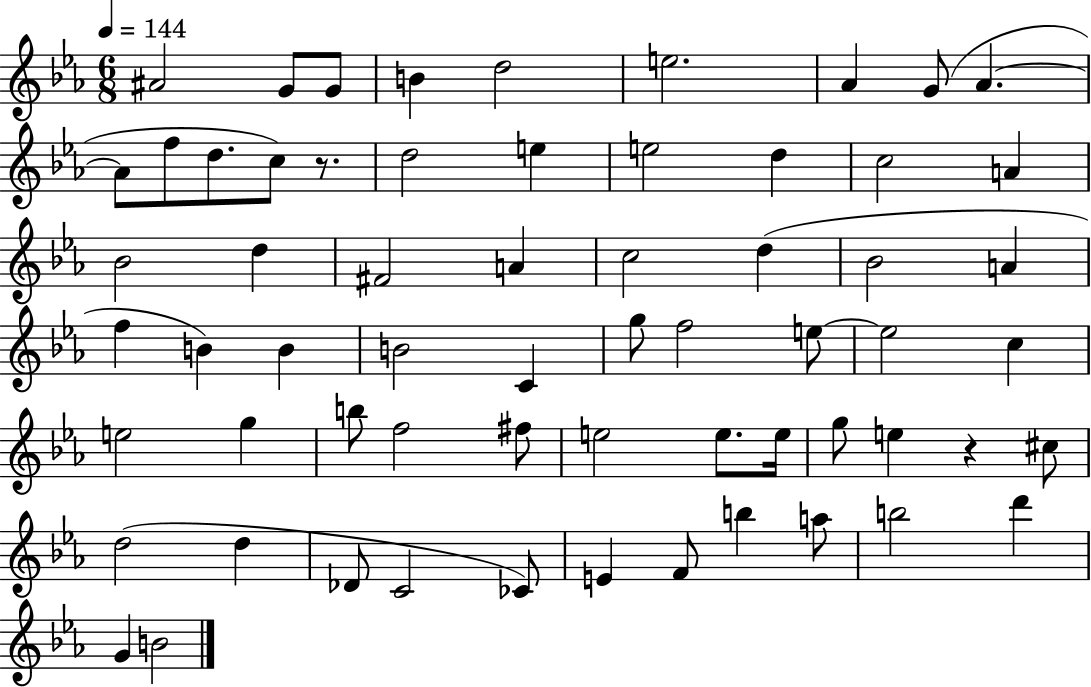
A#4/h G4/e G4/e B4/q D5/h E5/h. Ab4/q G4/e Ab4/q. Ab4/e F5/e D5/e. C5/e R/e. D5/h E5/q E5/h D5/q C5/h A4/q Bb4/h D5/q F#4/h A4/q C5/h D5/q Bb4/h A4/q F5/q B4/q B4/q B4/h C4/q G5/e F5/h E5/e E5/h C5/q E5/h G5/q B5/e F5/h F#5/e E5/h E5/e. E5/s G5/e E5/q R/q C#5/e D5/h D5/q Db4/e C4/h Cb4/e E4/q F4/e B5/q A5/e B5/h D6/q G4/q B4/h